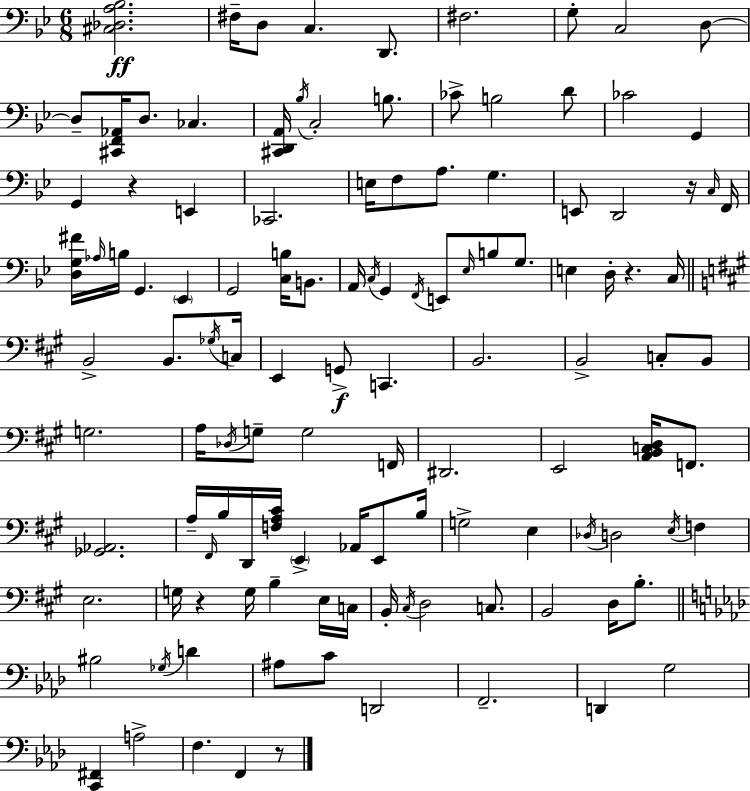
[C#3,Db3,A3,Bb3]/h. F#3/s D3/e C3/q. D2/e. F#3/h. G3/e C3/h D3/e D3/e [C#2,F2,Ab2]/s D3/e. Cb3/q. [C#2,D2,A2]/s {Bb3/s} C3/h B3/e. Cb4/e B3/h D4/e Cb4/h G2/q G2/q R/q E2/q Cb2/h. E3/s F3/e A3/e. G3/q. E2/e D2/h R/s {C3/s} F2/s [D3,G3,F#4]/s {Ab3/s} B3/s G2/q. Eb2/q G2/h [C3,B3]/s B2/e. A2/s {C3/s} G2/q {F2/s} E2/e {Eb3/s} B3/e G3/e. E3/q D3/s R/q. C3/s B2/h B2/e. {Gb3/s} C3/s E2/q G2/e C2/q. B2/h. B2/h C3/e B2/e G3/h. A3/s {Db3/s} G3/e G3/h F2/s D#2/h. E2/h [A2,B2,C3,D3]/s F2/e. [Gb2,Ab2]/h. A3/s {F#2/s} B3/s D2/s [F3,A3,C#4]/s E2/q Ab2/s E2/e B3/s G3/h E3/q {Db3/s} D3/h {E3/s} F3/q E3/h. G3/s R/q G3/s B3/q E3/s C3/s B2/s {C#3/s} D3/h C3/e. B2/h D3/s B3/e. B#3/h {Gb3/s} D4/q A#3/e C4/e D2/h F2/h. D2/q G3/h [C2,F#2]/q A3/h F3/q. F2/q R/e